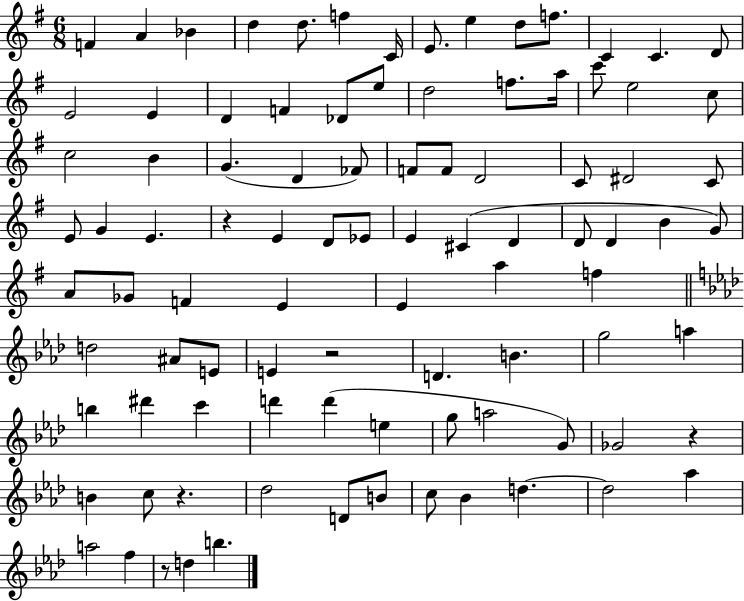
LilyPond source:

{
  \clef treble
  \numericTimeSignature
  \time 6/8
  \key g \major
  f'4 a'4 bes'4 | d''4 d''8. f''4 c'16 | e'8. e''4 d''8 f''8. | c'4 c'4. d'8 | \break e'2 e'4 | d'4 f'4 des'8 e''8 | d''2 f''8. a''16 | c'''8 e''2 c''8 | \break c''2 b'4 | g'4.( d'4 fes'8) | f'8 f'8 d'2 | c'8 dis'2 c'8 | \break e'8 g'4 e'4. | r4 e'4 d'8 ees'8 | e'4 cis'4( d'4 | d'8 d'4 b'4 g'8) | \break a'8 ges'8 f'4 e'4 | e'4 a''4 f''4 | \bar "||" \break \key aes \major d''2 ais'8 e'8 | e'4 r2 | d'4. b'4. | g''2 a''4 | \break b''4 dis'''4 c'''4 | d'''4 d'''4( e''4 | g''8 a''2 g'8) | ges'2 r4 | \break b'4 c''8 r4. | des''2 d'8 b'8 | c''8 bes'4 d''4.~ | d''2 aes''4 | \break a''2 f''4 | r8 d''4 b''4. | \bar "|."
}